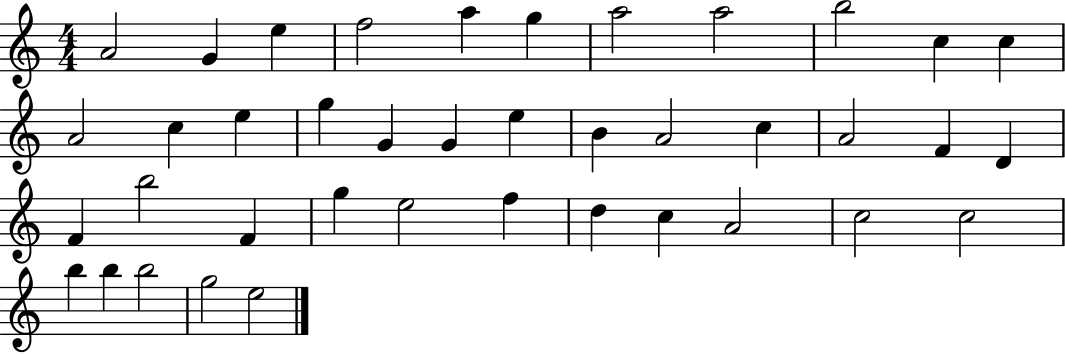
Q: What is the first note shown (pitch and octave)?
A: A4